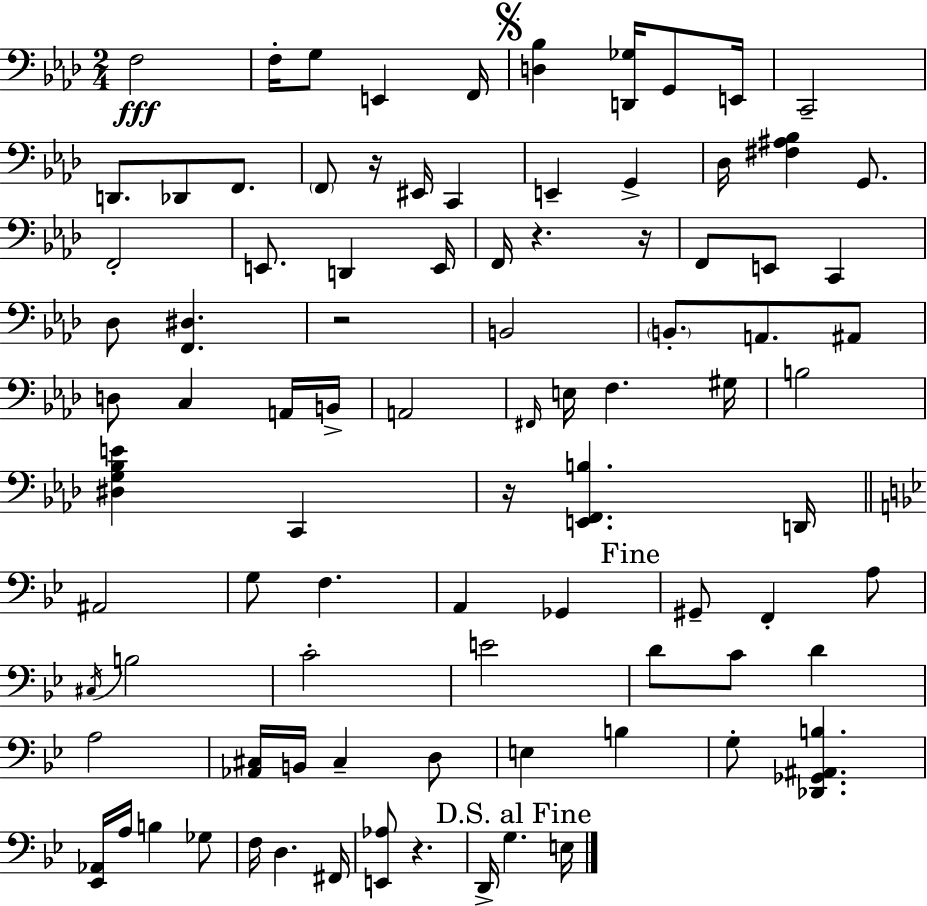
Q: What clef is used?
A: bass